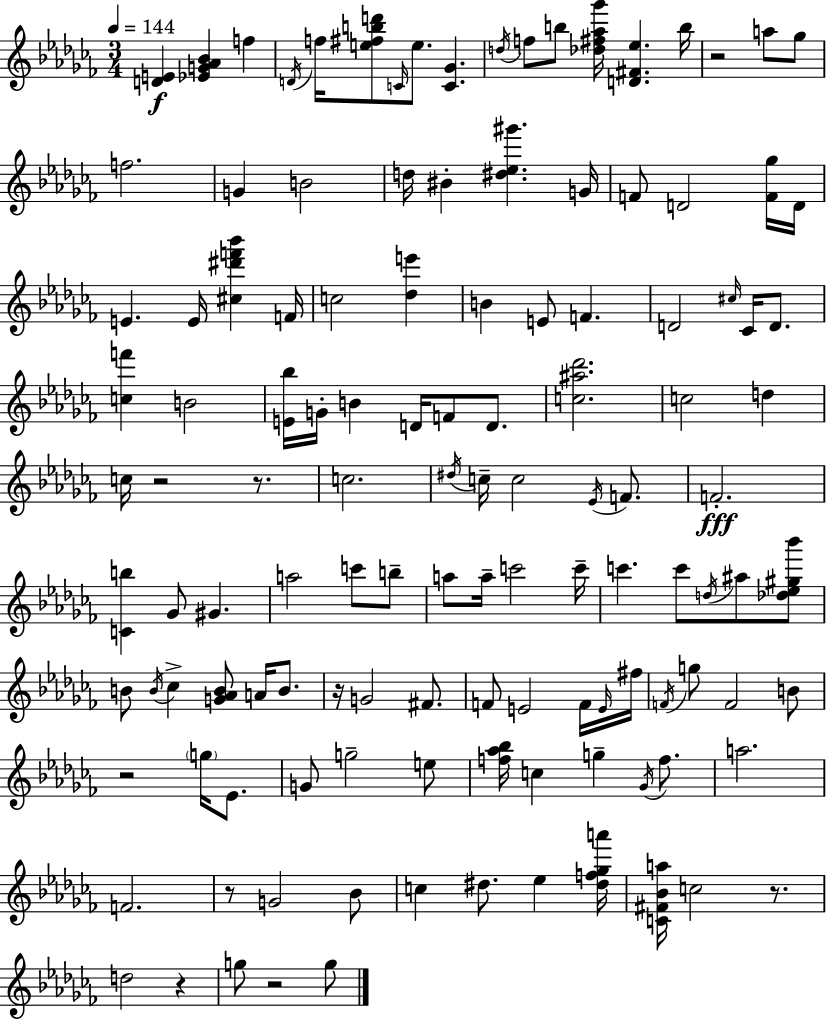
X:1
T:
M:3/4
L:1/8
Q:1/4=144
K:Abm
!f![=D=E]2 [_E=GAB]2 =f2 | {/=D/2} =f/2 [=e^f=b=d'] {=C/2} =e3/2 [=CG]3 | {/=d/2} =f =b [_d^fag']/2 [=D^Fe]3 =b/2 | z4 =a g |
=f6 | =G2 =B4 | =d/2 .^B2 [^de^g']3 =G/2 | =F =D4 [=Fg]/2 =D/2 |
=E3 =E/2 [^c^d'=f'b']2 =F/2 | =c4 [d=e']2 | =B2 =E =F3 | =D4 {^c/2} _C/2 =D3/2 |
[=c=f']2 =B4 | [=Eb]/2 .=G/2 =B2 =D/2 =F =D3/2 | [=c^ad']6 | =c4 =d2 |
=c/2 z4 z3/2 | =c6 | {/^d/2} !tenuto!=c/2 =c4 {/E/2} =F3/2 | !fff!.=F6 |
[=C=b]2 G ^G3 | =a4 =c' !tenuto!=b | =a !tenuto!=a/2 =c'4 !tenuto!=c'/2 | =c'3 =c' {/=d/2} ^a [_de^gb'] |
=B {/=B/2} !accent!c2 [=GA=B] =A/2 =B3/2 | z/2 =G4 ^F3/2 | =F =E4 =F/2 {=E/2} ^f/2 | {/=F/2} =g =F4 =B |
z4 =g/2 E3/2 | =G !tenuto!=g4 =e | [=fab]/2 =c2 !tenuto!=g2 {/_G/2} =f3/2 | =a6 |
=F6 | z =G4 B | =c2 ^d3/2 e2 [^d=fg=a']/2 | [=C^FB=a]/2 =c4 z3/2 |
=d4 z2 | =g z4 =g |]